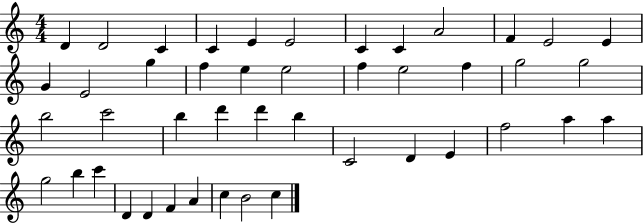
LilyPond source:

{
  \clef treble
  \numericTimeSignature
  \time 4/4
  \key c \major
  d'4 d'2 c'4 | c'4 e'4 e'2 | c'4 c'4 a'2 | f'4 e'2 e'4 | \break g'4 e'2 g''4 | f''4 e''4 e''2 | f''4 e''2 f''4 | g''2 g''2 | \break b''2 c'''2 | b''4 d'''4 d'''4 b''4 | c'2 d'4 e'4 | f''2 a''4 a''4 | \break g''2 b''4 c'''4 | d'4 d'4 f'4 a'4 | c''4 b'2 c''4 | \bar "|."
}